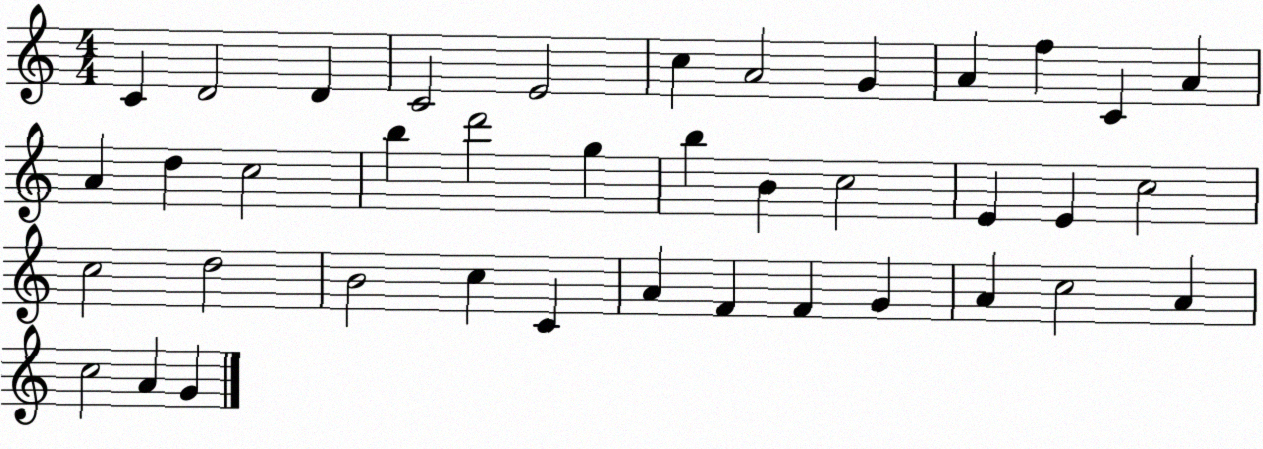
X:1
T:
M:4/4
L:1/8
K:C
C2 D4 D2 | C4 E4 | c2 A4 G2 | A2 f2 C2 A2 |
A2 d2 c4 | b2 d'4 g2 | b2 B2 c4 | E2 E2 c4 |
c4 d4 | B4 c2 C2 | A2 F2 F2 G2 | A2 c4 A2 |
c4 A2 G2 |]